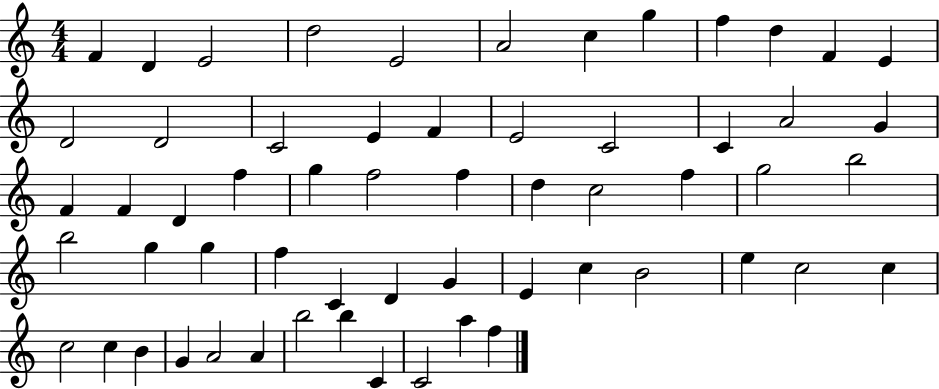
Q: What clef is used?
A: treble